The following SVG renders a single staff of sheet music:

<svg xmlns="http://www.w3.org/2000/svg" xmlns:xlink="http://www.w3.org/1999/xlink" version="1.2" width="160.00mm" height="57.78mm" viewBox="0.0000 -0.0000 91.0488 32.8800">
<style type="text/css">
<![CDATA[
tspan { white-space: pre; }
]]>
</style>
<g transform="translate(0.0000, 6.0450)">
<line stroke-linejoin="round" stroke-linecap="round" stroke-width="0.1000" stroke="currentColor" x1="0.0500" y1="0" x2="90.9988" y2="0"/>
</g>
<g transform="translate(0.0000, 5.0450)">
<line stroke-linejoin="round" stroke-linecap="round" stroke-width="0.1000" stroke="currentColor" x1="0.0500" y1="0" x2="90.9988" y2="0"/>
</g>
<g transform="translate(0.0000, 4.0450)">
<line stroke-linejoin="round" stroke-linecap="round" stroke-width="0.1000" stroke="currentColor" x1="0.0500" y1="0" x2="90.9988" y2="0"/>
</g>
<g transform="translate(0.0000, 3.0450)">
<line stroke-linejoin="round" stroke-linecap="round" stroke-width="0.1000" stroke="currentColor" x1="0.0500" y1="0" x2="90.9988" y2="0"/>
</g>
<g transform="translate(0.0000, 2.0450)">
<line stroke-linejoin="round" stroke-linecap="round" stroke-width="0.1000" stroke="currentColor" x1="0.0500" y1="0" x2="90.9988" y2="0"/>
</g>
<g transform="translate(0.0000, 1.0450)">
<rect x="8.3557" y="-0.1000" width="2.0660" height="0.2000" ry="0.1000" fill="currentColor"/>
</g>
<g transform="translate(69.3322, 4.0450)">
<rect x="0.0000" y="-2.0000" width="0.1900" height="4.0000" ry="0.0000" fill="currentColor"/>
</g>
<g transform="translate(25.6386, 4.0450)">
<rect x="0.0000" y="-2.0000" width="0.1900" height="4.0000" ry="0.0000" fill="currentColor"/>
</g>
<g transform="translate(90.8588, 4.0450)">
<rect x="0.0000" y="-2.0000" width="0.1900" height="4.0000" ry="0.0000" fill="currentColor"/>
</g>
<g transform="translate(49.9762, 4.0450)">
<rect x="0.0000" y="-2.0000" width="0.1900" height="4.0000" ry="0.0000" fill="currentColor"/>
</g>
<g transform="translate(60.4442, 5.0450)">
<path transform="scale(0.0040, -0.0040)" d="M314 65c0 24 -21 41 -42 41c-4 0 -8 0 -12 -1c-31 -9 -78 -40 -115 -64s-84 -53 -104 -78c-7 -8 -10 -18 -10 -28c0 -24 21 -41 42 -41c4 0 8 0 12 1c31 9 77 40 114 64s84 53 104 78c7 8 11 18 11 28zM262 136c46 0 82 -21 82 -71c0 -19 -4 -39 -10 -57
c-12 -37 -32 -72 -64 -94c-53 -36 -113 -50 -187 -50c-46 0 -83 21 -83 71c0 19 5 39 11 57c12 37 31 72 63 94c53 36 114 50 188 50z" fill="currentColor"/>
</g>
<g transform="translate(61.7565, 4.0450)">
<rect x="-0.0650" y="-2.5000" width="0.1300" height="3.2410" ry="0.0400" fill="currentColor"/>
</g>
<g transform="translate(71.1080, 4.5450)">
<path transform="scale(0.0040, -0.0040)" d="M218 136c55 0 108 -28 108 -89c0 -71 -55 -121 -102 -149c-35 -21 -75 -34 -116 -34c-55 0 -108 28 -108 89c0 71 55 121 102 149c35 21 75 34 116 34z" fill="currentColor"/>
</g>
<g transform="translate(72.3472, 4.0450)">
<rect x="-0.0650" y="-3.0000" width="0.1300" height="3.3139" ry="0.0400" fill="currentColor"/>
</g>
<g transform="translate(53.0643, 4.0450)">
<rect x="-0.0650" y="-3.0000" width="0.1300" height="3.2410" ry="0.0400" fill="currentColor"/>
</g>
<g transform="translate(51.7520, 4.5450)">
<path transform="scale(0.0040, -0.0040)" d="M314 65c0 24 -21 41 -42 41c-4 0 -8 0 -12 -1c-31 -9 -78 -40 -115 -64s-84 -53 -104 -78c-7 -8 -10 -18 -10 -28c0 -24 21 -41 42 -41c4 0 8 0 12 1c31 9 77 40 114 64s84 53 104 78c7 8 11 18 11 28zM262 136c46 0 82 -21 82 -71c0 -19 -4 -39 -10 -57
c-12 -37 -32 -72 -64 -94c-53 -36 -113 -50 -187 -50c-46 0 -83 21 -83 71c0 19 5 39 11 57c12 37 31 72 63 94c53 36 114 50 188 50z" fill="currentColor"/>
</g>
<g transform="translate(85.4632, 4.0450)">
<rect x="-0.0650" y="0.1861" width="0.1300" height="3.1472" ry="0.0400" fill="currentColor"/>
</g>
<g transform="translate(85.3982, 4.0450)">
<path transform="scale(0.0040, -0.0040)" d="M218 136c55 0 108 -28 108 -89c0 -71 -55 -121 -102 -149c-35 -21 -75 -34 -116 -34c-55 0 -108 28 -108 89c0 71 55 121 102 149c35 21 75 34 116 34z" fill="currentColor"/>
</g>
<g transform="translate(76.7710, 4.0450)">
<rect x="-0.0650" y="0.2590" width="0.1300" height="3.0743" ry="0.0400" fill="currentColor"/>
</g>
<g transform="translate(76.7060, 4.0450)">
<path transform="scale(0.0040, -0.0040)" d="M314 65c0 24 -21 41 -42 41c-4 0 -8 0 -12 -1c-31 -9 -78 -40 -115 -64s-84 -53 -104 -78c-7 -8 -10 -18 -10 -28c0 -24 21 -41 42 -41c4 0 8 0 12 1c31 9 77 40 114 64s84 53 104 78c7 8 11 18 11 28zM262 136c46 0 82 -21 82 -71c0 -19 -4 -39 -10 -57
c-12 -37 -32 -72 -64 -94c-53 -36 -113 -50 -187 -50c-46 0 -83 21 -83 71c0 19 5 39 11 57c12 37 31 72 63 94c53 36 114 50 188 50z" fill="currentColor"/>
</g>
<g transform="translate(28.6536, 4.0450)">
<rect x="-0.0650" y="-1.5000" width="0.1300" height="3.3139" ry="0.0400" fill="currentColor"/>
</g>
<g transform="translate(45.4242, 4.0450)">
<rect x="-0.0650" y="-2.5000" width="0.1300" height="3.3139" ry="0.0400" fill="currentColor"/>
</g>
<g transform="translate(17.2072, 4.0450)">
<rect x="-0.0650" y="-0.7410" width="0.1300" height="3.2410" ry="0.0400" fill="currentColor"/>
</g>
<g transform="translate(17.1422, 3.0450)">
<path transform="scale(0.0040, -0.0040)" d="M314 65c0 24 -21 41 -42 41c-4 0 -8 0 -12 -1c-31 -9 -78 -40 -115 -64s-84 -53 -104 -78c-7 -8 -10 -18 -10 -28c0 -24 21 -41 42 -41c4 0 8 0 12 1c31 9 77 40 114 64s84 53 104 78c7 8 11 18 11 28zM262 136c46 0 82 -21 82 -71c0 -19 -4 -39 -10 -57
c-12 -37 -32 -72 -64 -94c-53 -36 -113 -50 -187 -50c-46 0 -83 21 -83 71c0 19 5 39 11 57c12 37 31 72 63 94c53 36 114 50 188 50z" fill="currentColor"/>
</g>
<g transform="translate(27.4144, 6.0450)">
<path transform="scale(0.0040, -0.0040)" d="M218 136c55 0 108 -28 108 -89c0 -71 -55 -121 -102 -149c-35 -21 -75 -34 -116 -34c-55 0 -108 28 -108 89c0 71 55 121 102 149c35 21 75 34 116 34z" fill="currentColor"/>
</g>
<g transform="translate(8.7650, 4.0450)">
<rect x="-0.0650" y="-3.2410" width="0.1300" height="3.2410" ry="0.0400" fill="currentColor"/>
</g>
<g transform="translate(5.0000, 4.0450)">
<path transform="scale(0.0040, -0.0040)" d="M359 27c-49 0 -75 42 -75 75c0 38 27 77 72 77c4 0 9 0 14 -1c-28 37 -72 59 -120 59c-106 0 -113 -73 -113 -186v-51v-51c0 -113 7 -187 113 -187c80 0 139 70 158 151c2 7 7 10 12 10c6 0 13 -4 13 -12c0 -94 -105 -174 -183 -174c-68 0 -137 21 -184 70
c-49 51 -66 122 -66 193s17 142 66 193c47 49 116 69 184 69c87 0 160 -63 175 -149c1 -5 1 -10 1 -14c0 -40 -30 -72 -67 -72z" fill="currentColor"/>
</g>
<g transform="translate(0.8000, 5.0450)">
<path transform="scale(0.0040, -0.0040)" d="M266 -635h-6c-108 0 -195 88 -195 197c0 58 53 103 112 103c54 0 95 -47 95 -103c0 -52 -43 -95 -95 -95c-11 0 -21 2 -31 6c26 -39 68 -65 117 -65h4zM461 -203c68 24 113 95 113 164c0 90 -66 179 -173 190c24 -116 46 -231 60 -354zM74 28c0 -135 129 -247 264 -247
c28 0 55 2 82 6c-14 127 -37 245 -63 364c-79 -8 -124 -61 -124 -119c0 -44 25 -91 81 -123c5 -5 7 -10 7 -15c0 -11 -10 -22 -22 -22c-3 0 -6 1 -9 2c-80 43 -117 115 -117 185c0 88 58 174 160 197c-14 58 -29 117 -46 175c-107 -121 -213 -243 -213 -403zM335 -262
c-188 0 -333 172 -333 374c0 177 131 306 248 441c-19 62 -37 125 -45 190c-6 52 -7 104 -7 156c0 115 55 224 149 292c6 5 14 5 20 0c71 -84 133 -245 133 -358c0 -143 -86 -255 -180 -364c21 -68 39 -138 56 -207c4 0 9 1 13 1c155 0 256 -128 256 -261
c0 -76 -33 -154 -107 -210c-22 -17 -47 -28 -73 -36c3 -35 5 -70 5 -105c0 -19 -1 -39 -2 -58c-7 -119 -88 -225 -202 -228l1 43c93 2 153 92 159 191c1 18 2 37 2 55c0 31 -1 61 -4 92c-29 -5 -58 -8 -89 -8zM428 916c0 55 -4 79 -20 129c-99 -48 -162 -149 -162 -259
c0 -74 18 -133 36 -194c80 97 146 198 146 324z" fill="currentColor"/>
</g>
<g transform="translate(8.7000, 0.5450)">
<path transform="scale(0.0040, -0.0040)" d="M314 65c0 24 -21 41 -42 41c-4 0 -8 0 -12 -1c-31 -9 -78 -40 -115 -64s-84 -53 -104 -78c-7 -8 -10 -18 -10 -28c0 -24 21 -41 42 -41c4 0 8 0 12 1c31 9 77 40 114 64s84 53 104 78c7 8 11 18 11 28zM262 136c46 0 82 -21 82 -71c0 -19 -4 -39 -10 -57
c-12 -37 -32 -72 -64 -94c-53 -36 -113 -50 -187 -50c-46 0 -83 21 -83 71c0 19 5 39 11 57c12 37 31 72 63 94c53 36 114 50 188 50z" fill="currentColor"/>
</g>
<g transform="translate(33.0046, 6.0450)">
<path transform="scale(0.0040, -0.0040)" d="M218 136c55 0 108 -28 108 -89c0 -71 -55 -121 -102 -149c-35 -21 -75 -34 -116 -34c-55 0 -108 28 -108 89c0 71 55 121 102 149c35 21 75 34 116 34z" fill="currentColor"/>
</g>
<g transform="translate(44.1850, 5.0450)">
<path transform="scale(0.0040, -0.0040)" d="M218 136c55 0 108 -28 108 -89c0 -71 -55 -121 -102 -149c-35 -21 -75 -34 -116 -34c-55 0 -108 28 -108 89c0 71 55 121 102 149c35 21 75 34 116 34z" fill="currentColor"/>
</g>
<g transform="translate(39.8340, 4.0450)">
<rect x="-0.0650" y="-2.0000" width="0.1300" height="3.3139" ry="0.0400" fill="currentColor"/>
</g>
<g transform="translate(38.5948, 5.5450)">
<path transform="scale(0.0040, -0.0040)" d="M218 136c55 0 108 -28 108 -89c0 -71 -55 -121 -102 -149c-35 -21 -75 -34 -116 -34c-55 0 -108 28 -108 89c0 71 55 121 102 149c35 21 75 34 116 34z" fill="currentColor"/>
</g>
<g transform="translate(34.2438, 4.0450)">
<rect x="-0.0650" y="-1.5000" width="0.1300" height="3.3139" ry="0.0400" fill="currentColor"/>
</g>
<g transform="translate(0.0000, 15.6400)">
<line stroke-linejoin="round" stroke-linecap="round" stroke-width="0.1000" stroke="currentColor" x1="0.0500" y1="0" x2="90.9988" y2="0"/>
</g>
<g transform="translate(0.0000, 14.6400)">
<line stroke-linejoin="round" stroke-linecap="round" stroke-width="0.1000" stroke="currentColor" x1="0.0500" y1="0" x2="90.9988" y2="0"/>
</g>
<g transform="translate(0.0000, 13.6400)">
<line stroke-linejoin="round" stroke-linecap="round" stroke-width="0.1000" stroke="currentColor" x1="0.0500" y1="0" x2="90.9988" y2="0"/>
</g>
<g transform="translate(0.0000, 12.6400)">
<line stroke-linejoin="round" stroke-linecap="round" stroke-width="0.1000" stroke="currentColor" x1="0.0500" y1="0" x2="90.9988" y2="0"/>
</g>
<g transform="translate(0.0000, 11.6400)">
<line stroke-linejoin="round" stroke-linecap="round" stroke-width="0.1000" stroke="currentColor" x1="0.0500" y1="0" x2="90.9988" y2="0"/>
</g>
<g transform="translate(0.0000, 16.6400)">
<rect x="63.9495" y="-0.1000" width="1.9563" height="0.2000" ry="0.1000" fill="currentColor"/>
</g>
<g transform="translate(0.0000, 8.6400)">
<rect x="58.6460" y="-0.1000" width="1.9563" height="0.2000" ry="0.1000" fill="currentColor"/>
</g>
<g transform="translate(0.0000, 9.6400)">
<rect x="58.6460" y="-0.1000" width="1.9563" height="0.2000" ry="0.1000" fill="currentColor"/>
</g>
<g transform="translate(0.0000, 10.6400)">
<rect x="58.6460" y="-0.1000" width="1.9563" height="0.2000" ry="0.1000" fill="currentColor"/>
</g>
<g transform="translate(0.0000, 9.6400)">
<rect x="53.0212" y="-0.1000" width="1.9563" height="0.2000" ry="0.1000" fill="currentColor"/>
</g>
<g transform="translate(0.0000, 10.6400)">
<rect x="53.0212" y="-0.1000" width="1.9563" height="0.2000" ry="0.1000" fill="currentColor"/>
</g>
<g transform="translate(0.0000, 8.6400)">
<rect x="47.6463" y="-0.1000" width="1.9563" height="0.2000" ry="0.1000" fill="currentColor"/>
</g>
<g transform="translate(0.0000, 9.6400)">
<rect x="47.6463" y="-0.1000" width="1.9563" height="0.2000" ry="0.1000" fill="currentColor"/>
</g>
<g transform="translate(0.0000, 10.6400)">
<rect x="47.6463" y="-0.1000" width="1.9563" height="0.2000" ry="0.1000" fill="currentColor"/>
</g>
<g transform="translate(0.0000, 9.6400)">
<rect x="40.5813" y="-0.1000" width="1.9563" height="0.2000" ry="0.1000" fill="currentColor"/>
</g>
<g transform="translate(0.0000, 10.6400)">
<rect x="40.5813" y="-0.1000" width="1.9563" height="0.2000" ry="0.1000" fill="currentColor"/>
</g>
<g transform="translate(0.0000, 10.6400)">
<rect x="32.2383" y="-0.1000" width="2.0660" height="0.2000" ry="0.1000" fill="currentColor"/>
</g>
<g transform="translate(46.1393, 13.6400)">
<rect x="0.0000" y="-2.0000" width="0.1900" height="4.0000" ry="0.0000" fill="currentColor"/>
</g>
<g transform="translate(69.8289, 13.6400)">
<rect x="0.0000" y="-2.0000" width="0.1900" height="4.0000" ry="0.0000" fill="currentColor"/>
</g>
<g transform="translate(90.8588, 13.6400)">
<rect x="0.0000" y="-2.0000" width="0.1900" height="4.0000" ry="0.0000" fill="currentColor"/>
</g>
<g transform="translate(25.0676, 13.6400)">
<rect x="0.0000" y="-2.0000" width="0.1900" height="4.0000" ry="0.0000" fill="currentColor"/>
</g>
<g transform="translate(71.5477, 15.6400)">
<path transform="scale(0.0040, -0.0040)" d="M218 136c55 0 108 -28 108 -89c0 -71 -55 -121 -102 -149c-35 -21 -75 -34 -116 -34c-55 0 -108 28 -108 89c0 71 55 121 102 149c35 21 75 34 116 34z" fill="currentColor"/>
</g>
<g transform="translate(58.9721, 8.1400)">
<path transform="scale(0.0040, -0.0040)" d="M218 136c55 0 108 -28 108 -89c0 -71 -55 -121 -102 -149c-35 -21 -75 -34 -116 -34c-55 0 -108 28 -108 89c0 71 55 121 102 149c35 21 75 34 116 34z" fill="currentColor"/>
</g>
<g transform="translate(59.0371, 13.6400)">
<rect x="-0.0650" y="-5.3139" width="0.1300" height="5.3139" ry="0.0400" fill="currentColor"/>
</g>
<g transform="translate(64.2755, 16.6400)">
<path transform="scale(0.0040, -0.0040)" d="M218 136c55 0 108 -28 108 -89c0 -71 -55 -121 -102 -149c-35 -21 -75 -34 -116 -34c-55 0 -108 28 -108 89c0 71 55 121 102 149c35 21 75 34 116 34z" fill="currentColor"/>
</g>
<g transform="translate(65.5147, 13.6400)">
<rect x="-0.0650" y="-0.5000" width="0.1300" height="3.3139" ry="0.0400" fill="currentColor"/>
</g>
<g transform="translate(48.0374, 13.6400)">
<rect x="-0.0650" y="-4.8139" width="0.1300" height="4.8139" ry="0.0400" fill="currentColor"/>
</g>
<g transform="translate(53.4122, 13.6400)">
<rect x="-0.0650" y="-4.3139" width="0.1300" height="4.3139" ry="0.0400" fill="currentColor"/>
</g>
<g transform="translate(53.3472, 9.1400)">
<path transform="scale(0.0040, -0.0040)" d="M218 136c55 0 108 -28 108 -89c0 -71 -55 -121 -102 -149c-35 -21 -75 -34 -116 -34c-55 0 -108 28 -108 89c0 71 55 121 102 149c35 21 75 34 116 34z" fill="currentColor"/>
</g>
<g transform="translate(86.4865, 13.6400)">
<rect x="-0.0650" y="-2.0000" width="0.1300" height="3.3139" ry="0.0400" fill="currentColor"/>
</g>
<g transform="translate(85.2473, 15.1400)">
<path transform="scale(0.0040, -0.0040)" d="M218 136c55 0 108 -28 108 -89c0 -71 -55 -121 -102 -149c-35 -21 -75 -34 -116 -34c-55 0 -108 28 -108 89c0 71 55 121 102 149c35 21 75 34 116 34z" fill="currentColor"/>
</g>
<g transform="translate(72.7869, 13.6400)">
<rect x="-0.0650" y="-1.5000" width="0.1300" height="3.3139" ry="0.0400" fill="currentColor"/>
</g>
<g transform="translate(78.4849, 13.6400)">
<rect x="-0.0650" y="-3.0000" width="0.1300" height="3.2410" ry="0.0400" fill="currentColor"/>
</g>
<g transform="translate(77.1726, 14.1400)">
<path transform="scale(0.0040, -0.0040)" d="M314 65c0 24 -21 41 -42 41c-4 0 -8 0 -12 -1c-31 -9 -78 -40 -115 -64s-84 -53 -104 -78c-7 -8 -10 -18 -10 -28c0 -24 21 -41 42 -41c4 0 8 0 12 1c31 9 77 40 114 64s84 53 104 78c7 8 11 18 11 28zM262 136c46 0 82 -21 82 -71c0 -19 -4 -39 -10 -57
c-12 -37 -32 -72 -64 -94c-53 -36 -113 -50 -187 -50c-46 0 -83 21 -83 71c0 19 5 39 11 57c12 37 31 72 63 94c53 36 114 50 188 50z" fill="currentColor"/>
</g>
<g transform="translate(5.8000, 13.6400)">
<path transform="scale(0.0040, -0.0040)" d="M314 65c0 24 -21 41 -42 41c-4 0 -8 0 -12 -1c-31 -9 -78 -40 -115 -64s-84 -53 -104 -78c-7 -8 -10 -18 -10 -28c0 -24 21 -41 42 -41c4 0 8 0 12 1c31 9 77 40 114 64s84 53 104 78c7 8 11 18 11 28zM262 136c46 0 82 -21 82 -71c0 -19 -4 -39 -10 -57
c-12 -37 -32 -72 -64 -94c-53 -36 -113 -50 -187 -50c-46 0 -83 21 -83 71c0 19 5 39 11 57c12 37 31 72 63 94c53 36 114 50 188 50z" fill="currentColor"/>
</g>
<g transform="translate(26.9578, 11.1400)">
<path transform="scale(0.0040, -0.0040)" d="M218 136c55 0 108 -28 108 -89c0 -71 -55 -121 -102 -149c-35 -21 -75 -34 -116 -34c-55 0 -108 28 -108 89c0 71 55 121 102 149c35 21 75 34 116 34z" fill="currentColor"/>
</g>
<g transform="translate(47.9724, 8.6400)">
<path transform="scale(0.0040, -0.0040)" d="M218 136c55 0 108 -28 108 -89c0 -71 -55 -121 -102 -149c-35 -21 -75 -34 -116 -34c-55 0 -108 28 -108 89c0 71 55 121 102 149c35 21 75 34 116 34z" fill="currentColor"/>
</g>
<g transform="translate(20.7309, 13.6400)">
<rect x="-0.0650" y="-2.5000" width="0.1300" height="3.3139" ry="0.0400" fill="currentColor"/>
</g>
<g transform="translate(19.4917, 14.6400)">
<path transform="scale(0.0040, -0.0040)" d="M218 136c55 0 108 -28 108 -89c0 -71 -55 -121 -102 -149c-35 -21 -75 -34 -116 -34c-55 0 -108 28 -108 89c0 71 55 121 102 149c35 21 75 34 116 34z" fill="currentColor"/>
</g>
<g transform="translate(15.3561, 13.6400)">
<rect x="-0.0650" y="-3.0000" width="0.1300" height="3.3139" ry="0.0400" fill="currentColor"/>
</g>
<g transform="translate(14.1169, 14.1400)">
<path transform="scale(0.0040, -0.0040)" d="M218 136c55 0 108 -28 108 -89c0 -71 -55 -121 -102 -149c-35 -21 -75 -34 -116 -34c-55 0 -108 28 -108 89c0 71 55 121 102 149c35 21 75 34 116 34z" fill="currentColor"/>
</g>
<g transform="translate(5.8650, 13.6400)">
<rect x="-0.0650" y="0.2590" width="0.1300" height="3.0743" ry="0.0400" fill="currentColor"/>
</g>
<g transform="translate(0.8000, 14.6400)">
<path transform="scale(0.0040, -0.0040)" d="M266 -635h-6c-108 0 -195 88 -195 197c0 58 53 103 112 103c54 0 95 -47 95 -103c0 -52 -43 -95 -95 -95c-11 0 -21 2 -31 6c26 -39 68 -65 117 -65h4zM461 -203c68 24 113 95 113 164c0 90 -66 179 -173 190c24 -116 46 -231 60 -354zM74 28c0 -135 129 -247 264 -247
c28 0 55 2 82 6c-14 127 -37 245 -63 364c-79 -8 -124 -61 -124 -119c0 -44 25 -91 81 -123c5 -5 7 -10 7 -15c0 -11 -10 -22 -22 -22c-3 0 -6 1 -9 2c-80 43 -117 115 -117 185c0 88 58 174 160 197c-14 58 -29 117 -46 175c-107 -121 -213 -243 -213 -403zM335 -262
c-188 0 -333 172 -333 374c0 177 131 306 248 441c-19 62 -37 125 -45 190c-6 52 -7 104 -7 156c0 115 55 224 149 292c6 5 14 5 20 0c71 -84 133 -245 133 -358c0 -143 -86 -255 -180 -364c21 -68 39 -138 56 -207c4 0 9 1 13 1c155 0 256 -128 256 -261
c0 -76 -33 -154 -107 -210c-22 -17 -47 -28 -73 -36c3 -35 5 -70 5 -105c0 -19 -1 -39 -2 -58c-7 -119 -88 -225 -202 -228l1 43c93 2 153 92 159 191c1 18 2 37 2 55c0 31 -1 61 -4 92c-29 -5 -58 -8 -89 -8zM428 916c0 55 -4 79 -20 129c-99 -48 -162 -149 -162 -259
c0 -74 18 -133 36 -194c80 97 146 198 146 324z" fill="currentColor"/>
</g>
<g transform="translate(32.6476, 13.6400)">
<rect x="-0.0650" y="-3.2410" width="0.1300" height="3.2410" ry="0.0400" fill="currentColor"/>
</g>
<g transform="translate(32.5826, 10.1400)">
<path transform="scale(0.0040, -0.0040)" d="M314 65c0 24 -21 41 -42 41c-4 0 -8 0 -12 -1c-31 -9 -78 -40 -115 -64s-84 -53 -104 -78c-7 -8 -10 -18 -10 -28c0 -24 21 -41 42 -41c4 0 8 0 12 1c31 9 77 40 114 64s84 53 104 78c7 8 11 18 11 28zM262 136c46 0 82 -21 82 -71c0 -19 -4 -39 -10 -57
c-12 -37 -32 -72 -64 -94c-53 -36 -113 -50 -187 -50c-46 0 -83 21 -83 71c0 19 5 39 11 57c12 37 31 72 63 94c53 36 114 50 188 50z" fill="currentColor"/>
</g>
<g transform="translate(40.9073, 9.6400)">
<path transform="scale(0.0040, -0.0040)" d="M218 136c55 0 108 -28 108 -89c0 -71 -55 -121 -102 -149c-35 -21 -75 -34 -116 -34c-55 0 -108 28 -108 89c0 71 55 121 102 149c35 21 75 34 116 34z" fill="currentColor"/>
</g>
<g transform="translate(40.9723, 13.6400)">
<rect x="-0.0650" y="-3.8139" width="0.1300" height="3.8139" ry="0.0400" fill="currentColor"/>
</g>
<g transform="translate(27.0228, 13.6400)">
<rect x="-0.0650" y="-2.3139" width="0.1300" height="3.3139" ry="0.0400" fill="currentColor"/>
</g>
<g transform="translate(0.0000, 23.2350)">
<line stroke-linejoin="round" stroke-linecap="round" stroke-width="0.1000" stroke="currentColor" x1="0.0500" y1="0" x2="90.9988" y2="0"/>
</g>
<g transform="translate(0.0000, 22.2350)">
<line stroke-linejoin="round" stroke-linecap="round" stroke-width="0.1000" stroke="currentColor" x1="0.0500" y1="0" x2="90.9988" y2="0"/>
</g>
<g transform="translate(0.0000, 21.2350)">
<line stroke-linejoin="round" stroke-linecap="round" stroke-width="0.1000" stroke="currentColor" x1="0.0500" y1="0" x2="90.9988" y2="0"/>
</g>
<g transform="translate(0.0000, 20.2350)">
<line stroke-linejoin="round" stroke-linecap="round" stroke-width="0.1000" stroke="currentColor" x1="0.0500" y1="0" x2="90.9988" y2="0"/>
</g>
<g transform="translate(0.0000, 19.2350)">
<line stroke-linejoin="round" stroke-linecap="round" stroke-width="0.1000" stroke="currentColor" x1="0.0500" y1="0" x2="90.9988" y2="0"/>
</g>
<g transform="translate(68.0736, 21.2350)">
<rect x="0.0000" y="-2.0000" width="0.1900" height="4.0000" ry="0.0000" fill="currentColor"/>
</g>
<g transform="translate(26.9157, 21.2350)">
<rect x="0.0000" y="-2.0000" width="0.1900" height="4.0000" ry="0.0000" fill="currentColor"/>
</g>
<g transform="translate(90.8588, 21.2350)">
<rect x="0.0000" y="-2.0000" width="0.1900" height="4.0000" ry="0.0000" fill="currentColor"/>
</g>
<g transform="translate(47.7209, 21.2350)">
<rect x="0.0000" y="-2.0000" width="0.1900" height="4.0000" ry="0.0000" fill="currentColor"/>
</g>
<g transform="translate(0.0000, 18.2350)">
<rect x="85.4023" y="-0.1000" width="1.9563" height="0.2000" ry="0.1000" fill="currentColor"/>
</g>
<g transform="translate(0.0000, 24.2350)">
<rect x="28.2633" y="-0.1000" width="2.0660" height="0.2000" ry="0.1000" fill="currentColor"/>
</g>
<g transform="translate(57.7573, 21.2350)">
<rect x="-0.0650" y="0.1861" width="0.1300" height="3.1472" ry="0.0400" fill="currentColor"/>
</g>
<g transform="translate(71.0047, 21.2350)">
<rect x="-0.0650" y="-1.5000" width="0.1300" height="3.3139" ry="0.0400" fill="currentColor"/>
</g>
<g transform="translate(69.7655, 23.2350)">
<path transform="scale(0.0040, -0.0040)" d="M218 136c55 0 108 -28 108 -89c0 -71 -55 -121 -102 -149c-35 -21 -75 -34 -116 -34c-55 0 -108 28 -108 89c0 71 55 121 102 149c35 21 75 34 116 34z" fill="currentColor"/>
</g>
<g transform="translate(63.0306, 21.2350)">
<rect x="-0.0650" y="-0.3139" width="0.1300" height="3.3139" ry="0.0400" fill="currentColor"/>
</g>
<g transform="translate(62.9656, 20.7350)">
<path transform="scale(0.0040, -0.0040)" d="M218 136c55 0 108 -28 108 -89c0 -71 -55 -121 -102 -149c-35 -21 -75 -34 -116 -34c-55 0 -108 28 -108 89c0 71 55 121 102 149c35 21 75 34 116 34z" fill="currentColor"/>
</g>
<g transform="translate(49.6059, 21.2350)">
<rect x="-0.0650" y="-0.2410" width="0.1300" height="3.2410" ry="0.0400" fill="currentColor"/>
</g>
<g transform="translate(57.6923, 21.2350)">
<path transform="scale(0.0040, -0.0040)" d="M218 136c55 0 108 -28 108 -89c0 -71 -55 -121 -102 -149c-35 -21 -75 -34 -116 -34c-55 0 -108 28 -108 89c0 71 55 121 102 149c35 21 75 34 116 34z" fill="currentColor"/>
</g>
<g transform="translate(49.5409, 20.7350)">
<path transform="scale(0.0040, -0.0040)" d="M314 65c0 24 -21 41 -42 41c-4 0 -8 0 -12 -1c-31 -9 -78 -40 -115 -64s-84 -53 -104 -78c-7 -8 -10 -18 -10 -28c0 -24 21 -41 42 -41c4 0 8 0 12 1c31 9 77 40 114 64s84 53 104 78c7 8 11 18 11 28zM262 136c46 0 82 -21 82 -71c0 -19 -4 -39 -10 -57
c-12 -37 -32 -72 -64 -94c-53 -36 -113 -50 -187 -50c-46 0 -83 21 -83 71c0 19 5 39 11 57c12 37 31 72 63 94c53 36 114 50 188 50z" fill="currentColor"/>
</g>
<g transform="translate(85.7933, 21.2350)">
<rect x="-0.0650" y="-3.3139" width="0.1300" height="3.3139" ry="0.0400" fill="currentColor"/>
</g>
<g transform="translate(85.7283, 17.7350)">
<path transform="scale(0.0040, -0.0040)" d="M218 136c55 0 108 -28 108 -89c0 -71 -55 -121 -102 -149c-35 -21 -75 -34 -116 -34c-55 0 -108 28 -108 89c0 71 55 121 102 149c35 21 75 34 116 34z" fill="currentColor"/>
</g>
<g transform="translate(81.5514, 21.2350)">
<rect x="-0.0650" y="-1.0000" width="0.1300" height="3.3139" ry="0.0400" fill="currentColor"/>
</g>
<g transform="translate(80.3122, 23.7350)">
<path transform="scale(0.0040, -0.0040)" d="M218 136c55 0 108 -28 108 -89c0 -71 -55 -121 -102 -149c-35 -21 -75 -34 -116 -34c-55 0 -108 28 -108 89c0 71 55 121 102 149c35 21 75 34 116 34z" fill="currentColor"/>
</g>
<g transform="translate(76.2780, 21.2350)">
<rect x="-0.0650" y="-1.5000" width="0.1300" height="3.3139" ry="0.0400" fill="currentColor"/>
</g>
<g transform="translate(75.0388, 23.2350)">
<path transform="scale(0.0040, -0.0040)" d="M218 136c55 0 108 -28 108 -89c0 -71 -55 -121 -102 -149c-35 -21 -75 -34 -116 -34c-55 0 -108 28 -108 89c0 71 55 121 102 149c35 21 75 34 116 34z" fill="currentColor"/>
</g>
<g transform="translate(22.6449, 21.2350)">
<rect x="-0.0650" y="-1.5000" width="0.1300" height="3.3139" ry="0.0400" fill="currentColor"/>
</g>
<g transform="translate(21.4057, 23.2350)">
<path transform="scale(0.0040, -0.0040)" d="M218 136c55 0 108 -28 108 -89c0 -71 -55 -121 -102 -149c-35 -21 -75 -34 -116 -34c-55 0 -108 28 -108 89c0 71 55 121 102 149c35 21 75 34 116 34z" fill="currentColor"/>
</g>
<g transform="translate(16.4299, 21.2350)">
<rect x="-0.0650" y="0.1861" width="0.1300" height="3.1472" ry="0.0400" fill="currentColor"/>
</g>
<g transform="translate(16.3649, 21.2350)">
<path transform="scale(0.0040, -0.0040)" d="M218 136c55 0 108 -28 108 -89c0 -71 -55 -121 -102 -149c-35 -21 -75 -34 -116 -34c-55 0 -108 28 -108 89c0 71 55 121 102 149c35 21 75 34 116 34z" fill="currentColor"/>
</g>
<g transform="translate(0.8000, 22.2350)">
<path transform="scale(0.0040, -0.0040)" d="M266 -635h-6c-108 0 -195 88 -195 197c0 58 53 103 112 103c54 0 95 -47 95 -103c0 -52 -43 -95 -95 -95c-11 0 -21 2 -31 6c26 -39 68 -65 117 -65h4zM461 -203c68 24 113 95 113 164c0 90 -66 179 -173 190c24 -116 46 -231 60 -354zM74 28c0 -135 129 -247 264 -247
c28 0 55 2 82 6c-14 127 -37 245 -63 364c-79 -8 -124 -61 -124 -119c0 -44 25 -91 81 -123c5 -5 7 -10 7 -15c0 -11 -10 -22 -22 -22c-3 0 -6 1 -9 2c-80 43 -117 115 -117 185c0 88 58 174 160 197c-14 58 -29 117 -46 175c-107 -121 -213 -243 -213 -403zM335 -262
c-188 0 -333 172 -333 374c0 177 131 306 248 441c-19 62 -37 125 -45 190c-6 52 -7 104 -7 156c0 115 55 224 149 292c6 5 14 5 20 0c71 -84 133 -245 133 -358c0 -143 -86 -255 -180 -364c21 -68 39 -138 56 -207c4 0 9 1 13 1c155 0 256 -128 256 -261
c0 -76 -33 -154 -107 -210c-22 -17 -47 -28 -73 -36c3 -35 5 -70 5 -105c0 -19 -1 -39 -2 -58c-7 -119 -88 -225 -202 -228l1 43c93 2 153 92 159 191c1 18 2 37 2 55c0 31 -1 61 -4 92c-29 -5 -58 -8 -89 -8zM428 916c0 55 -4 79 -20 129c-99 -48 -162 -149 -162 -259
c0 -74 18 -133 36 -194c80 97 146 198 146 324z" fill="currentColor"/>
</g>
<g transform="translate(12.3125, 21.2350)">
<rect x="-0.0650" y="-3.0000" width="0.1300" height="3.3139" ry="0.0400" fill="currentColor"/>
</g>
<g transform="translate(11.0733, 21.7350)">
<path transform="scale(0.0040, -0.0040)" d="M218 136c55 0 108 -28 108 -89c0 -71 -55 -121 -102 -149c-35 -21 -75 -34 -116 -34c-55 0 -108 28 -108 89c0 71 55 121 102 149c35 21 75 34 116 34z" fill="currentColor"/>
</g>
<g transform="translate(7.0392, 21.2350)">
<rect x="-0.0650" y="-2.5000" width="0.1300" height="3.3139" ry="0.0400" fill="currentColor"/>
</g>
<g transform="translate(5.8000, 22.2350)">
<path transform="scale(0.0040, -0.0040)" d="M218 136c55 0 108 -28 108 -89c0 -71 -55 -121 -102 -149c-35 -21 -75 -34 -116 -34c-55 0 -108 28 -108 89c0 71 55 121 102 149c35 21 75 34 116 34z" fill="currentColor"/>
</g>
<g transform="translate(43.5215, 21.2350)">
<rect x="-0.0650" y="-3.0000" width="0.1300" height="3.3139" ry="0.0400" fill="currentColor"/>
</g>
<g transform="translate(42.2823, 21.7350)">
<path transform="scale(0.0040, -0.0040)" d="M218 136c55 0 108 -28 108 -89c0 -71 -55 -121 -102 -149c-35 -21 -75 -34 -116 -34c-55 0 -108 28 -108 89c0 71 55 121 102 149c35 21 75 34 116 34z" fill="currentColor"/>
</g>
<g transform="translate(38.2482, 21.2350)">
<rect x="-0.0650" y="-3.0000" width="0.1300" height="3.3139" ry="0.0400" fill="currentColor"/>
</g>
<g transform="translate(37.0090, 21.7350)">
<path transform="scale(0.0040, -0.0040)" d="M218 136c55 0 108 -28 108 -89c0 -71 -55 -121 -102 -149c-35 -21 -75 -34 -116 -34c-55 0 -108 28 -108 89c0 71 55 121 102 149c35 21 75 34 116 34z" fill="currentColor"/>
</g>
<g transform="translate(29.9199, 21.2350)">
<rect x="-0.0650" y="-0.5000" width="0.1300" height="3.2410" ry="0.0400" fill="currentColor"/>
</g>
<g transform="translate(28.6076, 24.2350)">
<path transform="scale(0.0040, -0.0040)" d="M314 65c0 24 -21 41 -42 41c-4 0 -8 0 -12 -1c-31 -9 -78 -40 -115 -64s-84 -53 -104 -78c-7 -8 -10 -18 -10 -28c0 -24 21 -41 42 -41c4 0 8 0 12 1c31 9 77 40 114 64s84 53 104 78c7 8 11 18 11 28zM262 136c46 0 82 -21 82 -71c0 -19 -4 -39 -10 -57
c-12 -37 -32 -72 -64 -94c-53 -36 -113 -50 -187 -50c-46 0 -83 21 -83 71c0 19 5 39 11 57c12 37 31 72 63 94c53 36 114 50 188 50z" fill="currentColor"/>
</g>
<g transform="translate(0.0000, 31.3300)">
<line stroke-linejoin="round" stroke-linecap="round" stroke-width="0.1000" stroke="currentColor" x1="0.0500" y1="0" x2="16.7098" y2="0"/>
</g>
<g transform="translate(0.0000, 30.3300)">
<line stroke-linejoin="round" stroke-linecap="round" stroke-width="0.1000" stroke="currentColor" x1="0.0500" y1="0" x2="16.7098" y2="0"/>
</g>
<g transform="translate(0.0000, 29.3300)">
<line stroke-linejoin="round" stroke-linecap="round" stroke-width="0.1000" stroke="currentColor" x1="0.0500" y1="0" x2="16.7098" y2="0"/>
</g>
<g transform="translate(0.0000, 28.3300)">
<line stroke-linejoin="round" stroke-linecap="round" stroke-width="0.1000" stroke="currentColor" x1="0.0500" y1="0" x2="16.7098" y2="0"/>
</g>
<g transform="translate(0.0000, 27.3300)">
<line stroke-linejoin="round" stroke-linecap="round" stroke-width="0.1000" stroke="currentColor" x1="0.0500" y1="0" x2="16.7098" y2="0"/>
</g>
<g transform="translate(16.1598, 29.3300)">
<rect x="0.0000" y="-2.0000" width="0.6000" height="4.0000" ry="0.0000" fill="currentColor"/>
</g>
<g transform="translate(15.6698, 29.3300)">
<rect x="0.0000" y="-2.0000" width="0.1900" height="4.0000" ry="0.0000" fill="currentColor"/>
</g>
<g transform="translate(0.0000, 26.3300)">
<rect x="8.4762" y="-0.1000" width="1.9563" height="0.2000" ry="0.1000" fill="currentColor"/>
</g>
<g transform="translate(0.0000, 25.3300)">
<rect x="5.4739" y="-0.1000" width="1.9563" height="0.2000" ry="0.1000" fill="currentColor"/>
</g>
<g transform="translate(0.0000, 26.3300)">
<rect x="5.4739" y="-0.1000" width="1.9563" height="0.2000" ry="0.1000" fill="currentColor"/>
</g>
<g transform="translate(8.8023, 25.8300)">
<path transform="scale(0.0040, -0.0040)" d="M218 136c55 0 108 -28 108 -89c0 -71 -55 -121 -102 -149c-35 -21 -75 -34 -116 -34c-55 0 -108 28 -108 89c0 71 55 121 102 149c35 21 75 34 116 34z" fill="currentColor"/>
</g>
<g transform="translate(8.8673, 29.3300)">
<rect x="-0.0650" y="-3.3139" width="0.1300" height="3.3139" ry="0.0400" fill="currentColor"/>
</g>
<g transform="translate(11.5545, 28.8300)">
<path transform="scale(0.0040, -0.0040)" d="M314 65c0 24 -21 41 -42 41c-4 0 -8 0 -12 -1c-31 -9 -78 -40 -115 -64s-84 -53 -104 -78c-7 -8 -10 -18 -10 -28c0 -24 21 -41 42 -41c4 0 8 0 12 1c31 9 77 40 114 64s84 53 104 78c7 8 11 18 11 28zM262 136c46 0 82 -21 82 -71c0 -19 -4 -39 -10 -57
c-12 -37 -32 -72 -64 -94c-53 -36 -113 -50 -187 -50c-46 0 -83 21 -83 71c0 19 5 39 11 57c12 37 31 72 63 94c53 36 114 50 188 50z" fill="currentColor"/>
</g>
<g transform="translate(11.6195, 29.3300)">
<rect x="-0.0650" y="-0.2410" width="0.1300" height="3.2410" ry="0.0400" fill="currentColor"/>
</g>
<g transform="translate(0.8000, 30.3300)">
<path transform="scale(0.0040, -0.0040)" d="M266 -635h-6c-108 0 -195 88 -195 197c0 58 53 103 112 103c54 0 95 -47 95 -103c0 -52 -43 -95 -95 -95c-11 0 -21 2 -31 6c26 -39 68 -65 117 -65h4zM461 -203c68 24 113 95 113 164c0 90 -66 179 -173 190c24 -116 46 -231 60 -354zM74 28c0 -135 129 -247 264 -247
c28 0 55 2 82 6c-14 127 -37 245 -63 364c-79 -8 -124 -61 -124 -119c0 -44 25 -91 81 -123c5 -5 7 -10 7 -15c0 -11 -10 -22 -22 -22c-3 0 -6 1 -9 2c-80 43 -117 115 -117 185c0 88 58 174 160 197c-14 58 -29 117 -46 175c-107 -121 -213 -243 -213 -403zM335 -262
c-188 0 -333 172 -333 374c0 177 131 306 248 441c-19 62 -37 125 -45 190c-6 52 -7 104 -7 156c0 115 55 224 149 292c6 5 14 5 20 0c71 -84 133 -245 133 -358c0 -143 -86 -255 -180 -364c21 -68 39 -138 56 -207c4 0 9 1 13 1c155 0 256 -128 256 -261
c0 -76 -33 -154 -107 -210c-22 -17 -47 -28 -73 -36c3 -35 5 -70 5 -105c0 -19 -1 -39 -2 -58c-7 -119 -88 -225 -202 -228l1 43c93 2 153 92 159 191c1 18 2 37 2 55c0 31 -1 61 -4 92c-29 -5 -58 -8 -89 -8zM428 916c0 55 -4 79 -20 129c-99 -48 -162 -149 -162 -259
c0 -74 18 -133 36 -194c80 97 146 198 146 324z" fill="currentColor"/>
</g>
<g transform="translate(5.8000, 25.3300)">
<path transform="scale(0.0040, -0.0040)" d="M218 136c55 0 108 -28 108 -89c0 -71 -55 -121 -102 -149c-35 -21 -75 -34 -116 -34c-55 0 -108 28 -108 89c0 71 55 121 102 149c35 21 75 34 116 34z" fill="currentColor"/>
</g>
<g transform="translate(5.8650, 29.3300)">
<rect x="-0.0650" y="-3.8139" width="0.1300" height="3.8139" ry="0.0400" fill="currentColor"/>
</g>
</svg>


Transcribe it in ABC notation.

X:1
T:
M:C
L:1/8
K:C
b4 d4 | E2 E2 F2 G2 | A4 G4 | A2 B4 B2 |
B4 A2 G2 | g2 b4 c'2 | e'2 d'2 f'2 C2 | E2 A4 F2 |
G2 A2 B2 E2 | C4 A2 A2 | c4 B2 c2 | E2 E2 D2 b2 |
c'2 b2 c4 |]